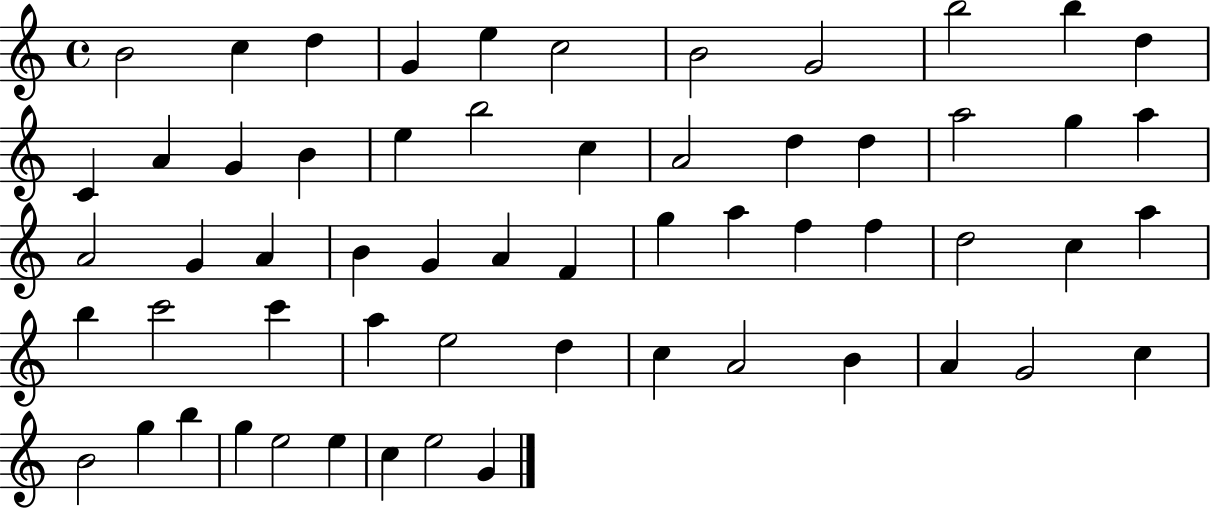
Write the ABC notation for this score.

X:1
T:
M:C
L:1/8
K:C
B4 c2 d2 | G2 e2 c4 | B4 G4 | b4 b2 d2 |
C2 A2 G2 B2 | e2 b4 c2 | A4 d2 d2 | a4 g2 a2 |
A4 G2 A2 | B2 G2 A2 F2 | g2 a2 f2 f2 | d4 c2 a2 |
b2 c'4 c'2 | a2 e4 d2 | c2 A4 B2 | A2 G4 c2 |
B4 g2 b2 | g2 e4 e2 | c2 e4 G2 |]